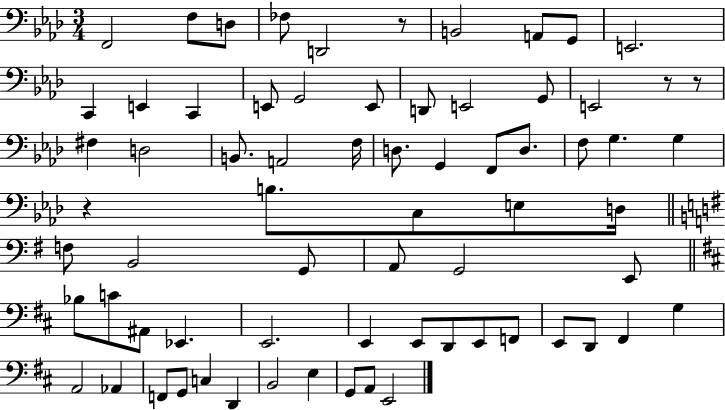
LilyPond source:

{
  \clef bass
  \numericTimeSignature
  \time 3/4
  \key aes \major
  f,2 f8 d8 | fes8 d,2 r8 | b,2 a,8 g,8 | e,2. | \break c,4 e,4 c,4 | e,8 g,2 e,8 | d,8 e,2 g,8 | e,2 r8 r8 | \break fis4 d2 | b,8. a,2 f16 | d8. g,4 f,8 d8. | f8 g4. g4 | \break r4 b8. c8 e8 d16 | \bar "||" \break \key g \major f8 b,2 g,8 | a,8 g,2 e,8 | \bar "||" \break \key d \major bes8 c'8 ais,8 ees,4. | e,2. | e,4 e,8 d,8 e,8 f,8 | e,8 d,8 fis,4 g4 | \break a,2 aes,4 | f,8 g,8 c4 d,4 | b,2 e4 | g,8 a,8 e,2 | \break \bar "|."
}